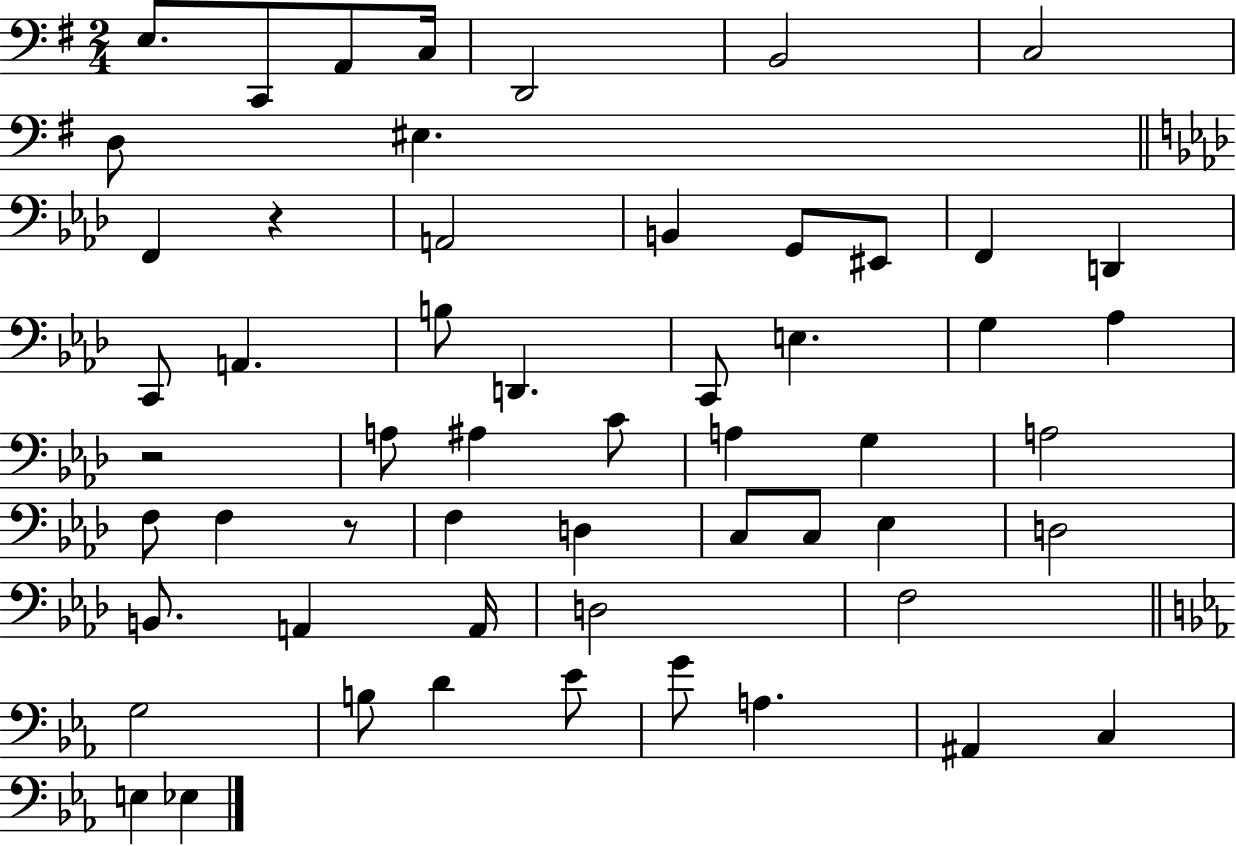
X:1
T:
M:2/4
L:1/8
K:G clef=bass
E,3/2 C,, A,, C,/2 | D,,4 | B,,4 | C,4 |
D, ^E,3 ||
K:Ab clef=bass
F,,2 z2 | =A,,4 | =B,,2 G,, ^E,, | F,,2 =D,,2 |
C,, =A,,3 | =B, =D,,3 | C,, =E,3 | G,2 A,2 |
z4 | =A, ^A,2 C | =A,2 G,2 | =A,4 |
F, F,2 z | F,2 =D,2 | C, C, E,2 | =D,4 |
=B,,3/2 =A,,2 =A,,/2 | =D,4 | F,4 ||
K:Eb clef=bass
G,4 | =B, D2 E | G =A,3 | ^A,,2 C,2 |
=E,2 _E,2 |]